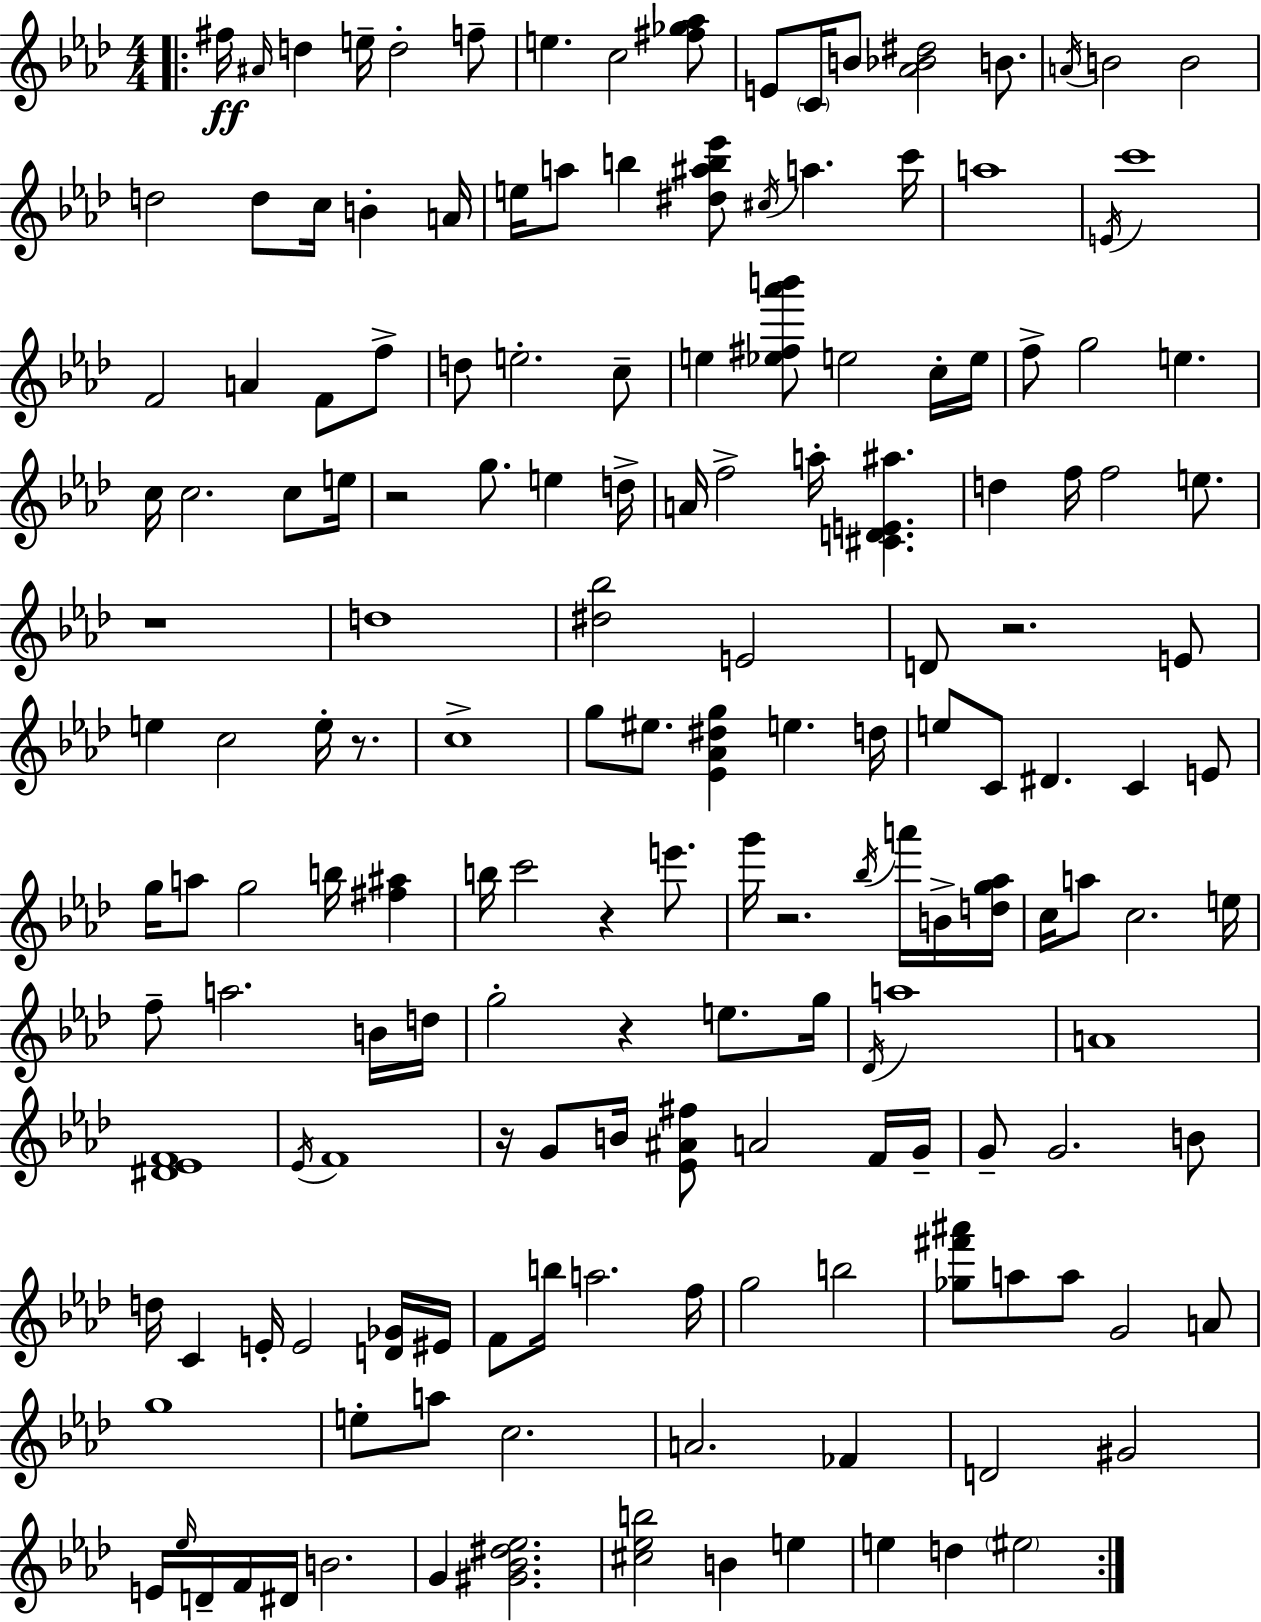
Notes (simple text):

F#5/s {A#4/s} D5/q E5/s D5/h F5/e E5/q. C5/h [F#5,Gb5,Ab5]/e E4/e C4/s B4/e [Ab4,Bb4,D#5]/h B4/e. {A4/s} B4/h B4/h D5/h D5/e C5/s B4/q A4/s E5/s A5/e B5/q [D#5,A#5,B5,Eb6]/e {C#5/s} A5/q. C6/s A5/w {E4/s} C6/w F4/h A4/q F4/e F5/e D5/e E5/h. C5/e E5/q [Eb5,F#5,Ab6,B6]/e E5/h C5/s E5/s F5/e G5/h E5/q. C5/s C5/h. C5/e E5/s R/h G5/e. E5/q D5/s A4/s F5/h A5/s [C#4,D4,E4,A#5]/q. D5/q F5/s F5/h E5/e. R/w D5/w [D#5,Bb5]/h E4/h D4/e R/h. E4/e E5/q C5/h E5/s R/e. C5/w G5/e E#5/e. [Eb4,Ab4,D#5,G5]/q E5/q. D5/s E5/e C4/e D#4/q. C4/q E4/e G5/s A5/e G5/h B5/s [F#5,A#5]/q B5/s C6/h R/q E6/e. G6/s R/h. {Bb5/s} A6/s B4/s [D5,G5,Ab5]/s C5/s A5/e C5/h. E5/s F5/e A5/h. B4/s D5/s G5/h R/q E5/e. G5/s {Db4/s} A5/w A4/w [D#4,Eb4,F4]/w {Eb4/s} F4/w R/s G4/e B4/s [Eb4,A#4,F#5]/e A4/h F4/s G4/s G4/e G4/h. B4/e D5/s C4/q E4/s E4/h [D4,Gb4]/s E#4/s F4/e B5/s A5/h. F5/s G5/h B5/h [Gb5,F#6,A#6]/e A5/e A5/e G4/h A4/e G5/w E5/e A5/e C5/h. A4/h. Fb4/q D4/h G#4/h E4/s {Eb5/s} D4/s F4/s D#4/s B4/h. G4/q [G#4,Bb4,D#5,Eb5]/h. [C#5,Eb5,B5]/h B4/q E5/q E5/q D5/q E#5/h